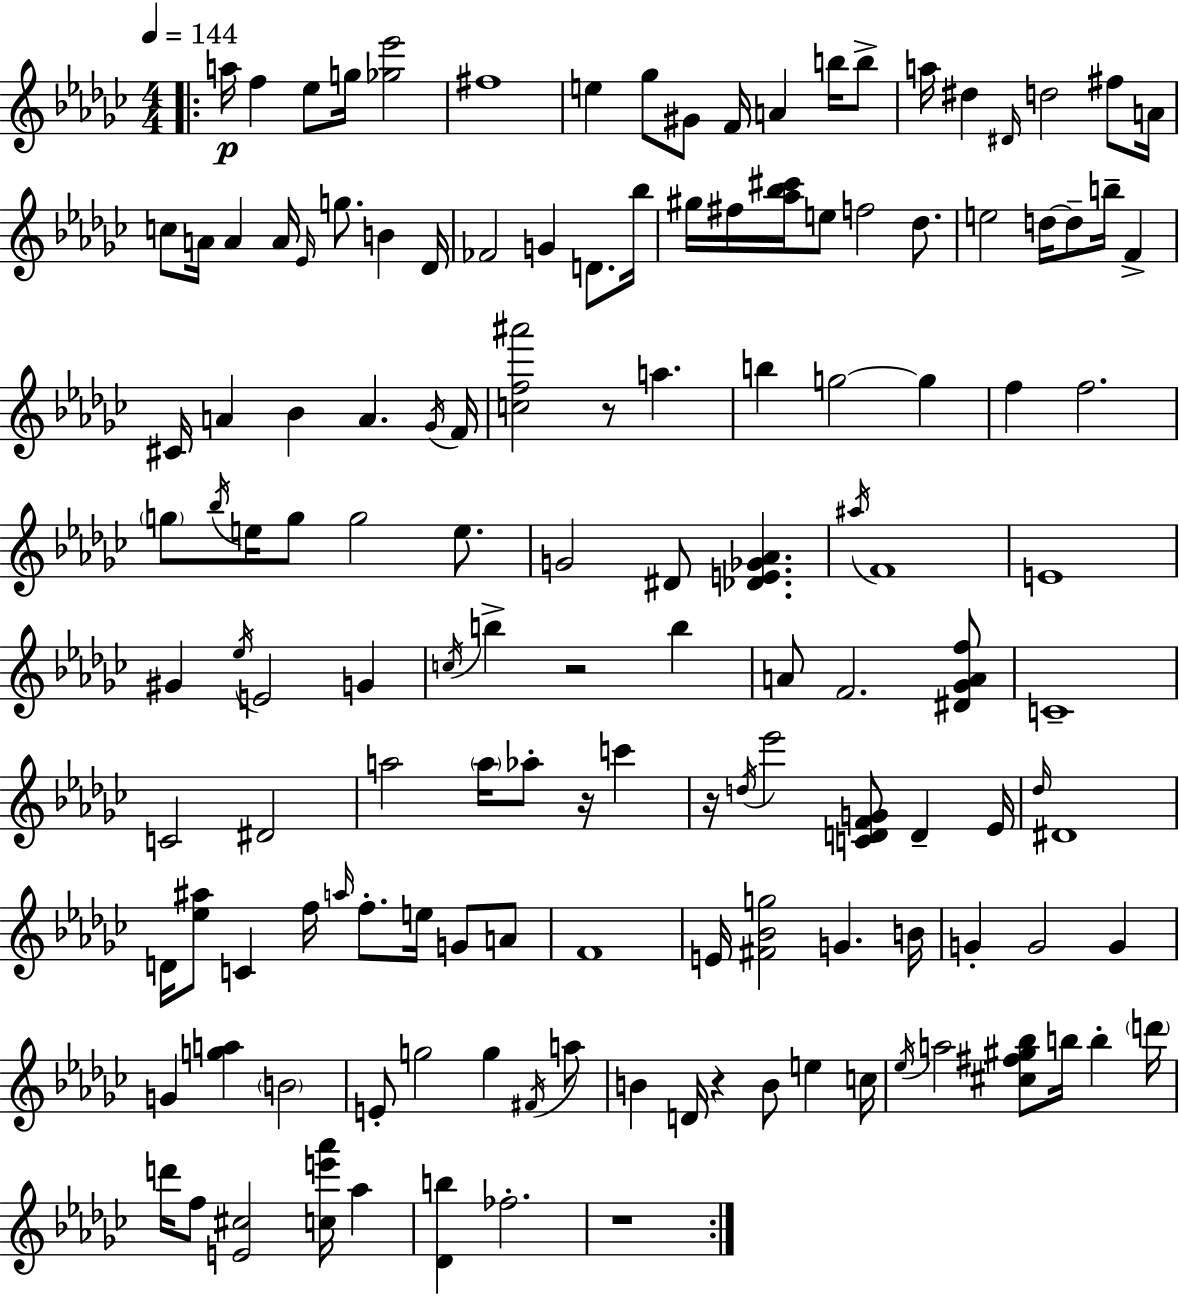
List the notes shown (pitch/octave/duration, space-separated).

A5/s F5/q Eb5/e G5/s [Gb5,Eb6]/h F#5/w E5/q Gb5/e G#4/e F4/s A4/q B5/s B5/e A5/s D#5/q {D#4/s} D5/h F#5/e A4/s C5/e A4/s A4/q A4/s {Eb4/s} G5/e. B4/q Db4/s Fb4/h G4/q D4/e. Bb5/s G#5/s F#5/s [Ab5,Bb5,C#6]/s E5/e F5/h Db5/e. E5/h D5/s D5/e B5/s F4/q C#4/s A4/q Bb4/q A4/q. {Gb4/s} F4/s [C5,F5,A#6]/h R/e A5/q. B5/q G5/h G5/q F5/q F5/h. G5/e {Bb5/s} E5/s G5/e G5/h E5/e. G4/h D#4/e [Db4,E4,Gb4,Ab4]/q. {A#5/s} F4/w E4/w G#4/q {Eb5/s} E4/h G4/q {C5/s} B5/q R/h B5/q A4/e F4/h. [D#4,Gb4,A4,F5]/e C4/w C4/h D#4/h A5/h A5/s Ab5/e R/s C6/q R/s {D5/s} Eb6/h [C4,D4,F4,G4]/e D4/q Eb4/s {Db5/s} D#4/w D4/s [Eb5,A#5]/e C4/q F5/s {A5/s} F5/e. E5/s G4/e A4/e F4/w E4/s [F#4,Bb4,G5]/h G4/q. B4/s G4/q G4/h G4/q G4/q [G5,A5]/q B4/h E4/e G5/h G5/q {F#4/s} A5/e B4/q D4/s R/q B4/e E5/q C5/s {Eb5/s} A5/h [C#5,F#5,G#5,Bb5]/e B5/s B5/q D6/s D6/s F5/e [E4,C#5]/h [C5,E6,Ab6]/s Ab5/q [Db4,B5]/q Fb5/h. R/w